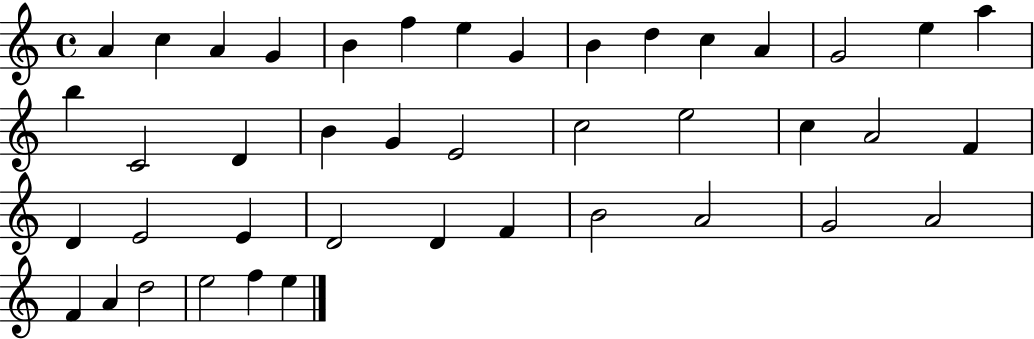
{
  \clef treble
  \time 4/4
  \defaultTimeSignature
  \key c \major
  a'4 c''4 a'4 g'4 | b'4 f''4 e''4 g'4 | b'4 d''4 c''4 a'4 | g'2 e''4 a''4 | \break b''4 c'2 d'4 | b'4 g'4 e'2 | c''2 e''2 | c''4 a'2 f'4 | \break d'4 e'2 e'4 | d'2 d'4 f'4 | b'2 a'2 | g'2 a'2 | \break f'4 a'4 d''2 | e''2 f''4 e''4 | \bar "|."
}